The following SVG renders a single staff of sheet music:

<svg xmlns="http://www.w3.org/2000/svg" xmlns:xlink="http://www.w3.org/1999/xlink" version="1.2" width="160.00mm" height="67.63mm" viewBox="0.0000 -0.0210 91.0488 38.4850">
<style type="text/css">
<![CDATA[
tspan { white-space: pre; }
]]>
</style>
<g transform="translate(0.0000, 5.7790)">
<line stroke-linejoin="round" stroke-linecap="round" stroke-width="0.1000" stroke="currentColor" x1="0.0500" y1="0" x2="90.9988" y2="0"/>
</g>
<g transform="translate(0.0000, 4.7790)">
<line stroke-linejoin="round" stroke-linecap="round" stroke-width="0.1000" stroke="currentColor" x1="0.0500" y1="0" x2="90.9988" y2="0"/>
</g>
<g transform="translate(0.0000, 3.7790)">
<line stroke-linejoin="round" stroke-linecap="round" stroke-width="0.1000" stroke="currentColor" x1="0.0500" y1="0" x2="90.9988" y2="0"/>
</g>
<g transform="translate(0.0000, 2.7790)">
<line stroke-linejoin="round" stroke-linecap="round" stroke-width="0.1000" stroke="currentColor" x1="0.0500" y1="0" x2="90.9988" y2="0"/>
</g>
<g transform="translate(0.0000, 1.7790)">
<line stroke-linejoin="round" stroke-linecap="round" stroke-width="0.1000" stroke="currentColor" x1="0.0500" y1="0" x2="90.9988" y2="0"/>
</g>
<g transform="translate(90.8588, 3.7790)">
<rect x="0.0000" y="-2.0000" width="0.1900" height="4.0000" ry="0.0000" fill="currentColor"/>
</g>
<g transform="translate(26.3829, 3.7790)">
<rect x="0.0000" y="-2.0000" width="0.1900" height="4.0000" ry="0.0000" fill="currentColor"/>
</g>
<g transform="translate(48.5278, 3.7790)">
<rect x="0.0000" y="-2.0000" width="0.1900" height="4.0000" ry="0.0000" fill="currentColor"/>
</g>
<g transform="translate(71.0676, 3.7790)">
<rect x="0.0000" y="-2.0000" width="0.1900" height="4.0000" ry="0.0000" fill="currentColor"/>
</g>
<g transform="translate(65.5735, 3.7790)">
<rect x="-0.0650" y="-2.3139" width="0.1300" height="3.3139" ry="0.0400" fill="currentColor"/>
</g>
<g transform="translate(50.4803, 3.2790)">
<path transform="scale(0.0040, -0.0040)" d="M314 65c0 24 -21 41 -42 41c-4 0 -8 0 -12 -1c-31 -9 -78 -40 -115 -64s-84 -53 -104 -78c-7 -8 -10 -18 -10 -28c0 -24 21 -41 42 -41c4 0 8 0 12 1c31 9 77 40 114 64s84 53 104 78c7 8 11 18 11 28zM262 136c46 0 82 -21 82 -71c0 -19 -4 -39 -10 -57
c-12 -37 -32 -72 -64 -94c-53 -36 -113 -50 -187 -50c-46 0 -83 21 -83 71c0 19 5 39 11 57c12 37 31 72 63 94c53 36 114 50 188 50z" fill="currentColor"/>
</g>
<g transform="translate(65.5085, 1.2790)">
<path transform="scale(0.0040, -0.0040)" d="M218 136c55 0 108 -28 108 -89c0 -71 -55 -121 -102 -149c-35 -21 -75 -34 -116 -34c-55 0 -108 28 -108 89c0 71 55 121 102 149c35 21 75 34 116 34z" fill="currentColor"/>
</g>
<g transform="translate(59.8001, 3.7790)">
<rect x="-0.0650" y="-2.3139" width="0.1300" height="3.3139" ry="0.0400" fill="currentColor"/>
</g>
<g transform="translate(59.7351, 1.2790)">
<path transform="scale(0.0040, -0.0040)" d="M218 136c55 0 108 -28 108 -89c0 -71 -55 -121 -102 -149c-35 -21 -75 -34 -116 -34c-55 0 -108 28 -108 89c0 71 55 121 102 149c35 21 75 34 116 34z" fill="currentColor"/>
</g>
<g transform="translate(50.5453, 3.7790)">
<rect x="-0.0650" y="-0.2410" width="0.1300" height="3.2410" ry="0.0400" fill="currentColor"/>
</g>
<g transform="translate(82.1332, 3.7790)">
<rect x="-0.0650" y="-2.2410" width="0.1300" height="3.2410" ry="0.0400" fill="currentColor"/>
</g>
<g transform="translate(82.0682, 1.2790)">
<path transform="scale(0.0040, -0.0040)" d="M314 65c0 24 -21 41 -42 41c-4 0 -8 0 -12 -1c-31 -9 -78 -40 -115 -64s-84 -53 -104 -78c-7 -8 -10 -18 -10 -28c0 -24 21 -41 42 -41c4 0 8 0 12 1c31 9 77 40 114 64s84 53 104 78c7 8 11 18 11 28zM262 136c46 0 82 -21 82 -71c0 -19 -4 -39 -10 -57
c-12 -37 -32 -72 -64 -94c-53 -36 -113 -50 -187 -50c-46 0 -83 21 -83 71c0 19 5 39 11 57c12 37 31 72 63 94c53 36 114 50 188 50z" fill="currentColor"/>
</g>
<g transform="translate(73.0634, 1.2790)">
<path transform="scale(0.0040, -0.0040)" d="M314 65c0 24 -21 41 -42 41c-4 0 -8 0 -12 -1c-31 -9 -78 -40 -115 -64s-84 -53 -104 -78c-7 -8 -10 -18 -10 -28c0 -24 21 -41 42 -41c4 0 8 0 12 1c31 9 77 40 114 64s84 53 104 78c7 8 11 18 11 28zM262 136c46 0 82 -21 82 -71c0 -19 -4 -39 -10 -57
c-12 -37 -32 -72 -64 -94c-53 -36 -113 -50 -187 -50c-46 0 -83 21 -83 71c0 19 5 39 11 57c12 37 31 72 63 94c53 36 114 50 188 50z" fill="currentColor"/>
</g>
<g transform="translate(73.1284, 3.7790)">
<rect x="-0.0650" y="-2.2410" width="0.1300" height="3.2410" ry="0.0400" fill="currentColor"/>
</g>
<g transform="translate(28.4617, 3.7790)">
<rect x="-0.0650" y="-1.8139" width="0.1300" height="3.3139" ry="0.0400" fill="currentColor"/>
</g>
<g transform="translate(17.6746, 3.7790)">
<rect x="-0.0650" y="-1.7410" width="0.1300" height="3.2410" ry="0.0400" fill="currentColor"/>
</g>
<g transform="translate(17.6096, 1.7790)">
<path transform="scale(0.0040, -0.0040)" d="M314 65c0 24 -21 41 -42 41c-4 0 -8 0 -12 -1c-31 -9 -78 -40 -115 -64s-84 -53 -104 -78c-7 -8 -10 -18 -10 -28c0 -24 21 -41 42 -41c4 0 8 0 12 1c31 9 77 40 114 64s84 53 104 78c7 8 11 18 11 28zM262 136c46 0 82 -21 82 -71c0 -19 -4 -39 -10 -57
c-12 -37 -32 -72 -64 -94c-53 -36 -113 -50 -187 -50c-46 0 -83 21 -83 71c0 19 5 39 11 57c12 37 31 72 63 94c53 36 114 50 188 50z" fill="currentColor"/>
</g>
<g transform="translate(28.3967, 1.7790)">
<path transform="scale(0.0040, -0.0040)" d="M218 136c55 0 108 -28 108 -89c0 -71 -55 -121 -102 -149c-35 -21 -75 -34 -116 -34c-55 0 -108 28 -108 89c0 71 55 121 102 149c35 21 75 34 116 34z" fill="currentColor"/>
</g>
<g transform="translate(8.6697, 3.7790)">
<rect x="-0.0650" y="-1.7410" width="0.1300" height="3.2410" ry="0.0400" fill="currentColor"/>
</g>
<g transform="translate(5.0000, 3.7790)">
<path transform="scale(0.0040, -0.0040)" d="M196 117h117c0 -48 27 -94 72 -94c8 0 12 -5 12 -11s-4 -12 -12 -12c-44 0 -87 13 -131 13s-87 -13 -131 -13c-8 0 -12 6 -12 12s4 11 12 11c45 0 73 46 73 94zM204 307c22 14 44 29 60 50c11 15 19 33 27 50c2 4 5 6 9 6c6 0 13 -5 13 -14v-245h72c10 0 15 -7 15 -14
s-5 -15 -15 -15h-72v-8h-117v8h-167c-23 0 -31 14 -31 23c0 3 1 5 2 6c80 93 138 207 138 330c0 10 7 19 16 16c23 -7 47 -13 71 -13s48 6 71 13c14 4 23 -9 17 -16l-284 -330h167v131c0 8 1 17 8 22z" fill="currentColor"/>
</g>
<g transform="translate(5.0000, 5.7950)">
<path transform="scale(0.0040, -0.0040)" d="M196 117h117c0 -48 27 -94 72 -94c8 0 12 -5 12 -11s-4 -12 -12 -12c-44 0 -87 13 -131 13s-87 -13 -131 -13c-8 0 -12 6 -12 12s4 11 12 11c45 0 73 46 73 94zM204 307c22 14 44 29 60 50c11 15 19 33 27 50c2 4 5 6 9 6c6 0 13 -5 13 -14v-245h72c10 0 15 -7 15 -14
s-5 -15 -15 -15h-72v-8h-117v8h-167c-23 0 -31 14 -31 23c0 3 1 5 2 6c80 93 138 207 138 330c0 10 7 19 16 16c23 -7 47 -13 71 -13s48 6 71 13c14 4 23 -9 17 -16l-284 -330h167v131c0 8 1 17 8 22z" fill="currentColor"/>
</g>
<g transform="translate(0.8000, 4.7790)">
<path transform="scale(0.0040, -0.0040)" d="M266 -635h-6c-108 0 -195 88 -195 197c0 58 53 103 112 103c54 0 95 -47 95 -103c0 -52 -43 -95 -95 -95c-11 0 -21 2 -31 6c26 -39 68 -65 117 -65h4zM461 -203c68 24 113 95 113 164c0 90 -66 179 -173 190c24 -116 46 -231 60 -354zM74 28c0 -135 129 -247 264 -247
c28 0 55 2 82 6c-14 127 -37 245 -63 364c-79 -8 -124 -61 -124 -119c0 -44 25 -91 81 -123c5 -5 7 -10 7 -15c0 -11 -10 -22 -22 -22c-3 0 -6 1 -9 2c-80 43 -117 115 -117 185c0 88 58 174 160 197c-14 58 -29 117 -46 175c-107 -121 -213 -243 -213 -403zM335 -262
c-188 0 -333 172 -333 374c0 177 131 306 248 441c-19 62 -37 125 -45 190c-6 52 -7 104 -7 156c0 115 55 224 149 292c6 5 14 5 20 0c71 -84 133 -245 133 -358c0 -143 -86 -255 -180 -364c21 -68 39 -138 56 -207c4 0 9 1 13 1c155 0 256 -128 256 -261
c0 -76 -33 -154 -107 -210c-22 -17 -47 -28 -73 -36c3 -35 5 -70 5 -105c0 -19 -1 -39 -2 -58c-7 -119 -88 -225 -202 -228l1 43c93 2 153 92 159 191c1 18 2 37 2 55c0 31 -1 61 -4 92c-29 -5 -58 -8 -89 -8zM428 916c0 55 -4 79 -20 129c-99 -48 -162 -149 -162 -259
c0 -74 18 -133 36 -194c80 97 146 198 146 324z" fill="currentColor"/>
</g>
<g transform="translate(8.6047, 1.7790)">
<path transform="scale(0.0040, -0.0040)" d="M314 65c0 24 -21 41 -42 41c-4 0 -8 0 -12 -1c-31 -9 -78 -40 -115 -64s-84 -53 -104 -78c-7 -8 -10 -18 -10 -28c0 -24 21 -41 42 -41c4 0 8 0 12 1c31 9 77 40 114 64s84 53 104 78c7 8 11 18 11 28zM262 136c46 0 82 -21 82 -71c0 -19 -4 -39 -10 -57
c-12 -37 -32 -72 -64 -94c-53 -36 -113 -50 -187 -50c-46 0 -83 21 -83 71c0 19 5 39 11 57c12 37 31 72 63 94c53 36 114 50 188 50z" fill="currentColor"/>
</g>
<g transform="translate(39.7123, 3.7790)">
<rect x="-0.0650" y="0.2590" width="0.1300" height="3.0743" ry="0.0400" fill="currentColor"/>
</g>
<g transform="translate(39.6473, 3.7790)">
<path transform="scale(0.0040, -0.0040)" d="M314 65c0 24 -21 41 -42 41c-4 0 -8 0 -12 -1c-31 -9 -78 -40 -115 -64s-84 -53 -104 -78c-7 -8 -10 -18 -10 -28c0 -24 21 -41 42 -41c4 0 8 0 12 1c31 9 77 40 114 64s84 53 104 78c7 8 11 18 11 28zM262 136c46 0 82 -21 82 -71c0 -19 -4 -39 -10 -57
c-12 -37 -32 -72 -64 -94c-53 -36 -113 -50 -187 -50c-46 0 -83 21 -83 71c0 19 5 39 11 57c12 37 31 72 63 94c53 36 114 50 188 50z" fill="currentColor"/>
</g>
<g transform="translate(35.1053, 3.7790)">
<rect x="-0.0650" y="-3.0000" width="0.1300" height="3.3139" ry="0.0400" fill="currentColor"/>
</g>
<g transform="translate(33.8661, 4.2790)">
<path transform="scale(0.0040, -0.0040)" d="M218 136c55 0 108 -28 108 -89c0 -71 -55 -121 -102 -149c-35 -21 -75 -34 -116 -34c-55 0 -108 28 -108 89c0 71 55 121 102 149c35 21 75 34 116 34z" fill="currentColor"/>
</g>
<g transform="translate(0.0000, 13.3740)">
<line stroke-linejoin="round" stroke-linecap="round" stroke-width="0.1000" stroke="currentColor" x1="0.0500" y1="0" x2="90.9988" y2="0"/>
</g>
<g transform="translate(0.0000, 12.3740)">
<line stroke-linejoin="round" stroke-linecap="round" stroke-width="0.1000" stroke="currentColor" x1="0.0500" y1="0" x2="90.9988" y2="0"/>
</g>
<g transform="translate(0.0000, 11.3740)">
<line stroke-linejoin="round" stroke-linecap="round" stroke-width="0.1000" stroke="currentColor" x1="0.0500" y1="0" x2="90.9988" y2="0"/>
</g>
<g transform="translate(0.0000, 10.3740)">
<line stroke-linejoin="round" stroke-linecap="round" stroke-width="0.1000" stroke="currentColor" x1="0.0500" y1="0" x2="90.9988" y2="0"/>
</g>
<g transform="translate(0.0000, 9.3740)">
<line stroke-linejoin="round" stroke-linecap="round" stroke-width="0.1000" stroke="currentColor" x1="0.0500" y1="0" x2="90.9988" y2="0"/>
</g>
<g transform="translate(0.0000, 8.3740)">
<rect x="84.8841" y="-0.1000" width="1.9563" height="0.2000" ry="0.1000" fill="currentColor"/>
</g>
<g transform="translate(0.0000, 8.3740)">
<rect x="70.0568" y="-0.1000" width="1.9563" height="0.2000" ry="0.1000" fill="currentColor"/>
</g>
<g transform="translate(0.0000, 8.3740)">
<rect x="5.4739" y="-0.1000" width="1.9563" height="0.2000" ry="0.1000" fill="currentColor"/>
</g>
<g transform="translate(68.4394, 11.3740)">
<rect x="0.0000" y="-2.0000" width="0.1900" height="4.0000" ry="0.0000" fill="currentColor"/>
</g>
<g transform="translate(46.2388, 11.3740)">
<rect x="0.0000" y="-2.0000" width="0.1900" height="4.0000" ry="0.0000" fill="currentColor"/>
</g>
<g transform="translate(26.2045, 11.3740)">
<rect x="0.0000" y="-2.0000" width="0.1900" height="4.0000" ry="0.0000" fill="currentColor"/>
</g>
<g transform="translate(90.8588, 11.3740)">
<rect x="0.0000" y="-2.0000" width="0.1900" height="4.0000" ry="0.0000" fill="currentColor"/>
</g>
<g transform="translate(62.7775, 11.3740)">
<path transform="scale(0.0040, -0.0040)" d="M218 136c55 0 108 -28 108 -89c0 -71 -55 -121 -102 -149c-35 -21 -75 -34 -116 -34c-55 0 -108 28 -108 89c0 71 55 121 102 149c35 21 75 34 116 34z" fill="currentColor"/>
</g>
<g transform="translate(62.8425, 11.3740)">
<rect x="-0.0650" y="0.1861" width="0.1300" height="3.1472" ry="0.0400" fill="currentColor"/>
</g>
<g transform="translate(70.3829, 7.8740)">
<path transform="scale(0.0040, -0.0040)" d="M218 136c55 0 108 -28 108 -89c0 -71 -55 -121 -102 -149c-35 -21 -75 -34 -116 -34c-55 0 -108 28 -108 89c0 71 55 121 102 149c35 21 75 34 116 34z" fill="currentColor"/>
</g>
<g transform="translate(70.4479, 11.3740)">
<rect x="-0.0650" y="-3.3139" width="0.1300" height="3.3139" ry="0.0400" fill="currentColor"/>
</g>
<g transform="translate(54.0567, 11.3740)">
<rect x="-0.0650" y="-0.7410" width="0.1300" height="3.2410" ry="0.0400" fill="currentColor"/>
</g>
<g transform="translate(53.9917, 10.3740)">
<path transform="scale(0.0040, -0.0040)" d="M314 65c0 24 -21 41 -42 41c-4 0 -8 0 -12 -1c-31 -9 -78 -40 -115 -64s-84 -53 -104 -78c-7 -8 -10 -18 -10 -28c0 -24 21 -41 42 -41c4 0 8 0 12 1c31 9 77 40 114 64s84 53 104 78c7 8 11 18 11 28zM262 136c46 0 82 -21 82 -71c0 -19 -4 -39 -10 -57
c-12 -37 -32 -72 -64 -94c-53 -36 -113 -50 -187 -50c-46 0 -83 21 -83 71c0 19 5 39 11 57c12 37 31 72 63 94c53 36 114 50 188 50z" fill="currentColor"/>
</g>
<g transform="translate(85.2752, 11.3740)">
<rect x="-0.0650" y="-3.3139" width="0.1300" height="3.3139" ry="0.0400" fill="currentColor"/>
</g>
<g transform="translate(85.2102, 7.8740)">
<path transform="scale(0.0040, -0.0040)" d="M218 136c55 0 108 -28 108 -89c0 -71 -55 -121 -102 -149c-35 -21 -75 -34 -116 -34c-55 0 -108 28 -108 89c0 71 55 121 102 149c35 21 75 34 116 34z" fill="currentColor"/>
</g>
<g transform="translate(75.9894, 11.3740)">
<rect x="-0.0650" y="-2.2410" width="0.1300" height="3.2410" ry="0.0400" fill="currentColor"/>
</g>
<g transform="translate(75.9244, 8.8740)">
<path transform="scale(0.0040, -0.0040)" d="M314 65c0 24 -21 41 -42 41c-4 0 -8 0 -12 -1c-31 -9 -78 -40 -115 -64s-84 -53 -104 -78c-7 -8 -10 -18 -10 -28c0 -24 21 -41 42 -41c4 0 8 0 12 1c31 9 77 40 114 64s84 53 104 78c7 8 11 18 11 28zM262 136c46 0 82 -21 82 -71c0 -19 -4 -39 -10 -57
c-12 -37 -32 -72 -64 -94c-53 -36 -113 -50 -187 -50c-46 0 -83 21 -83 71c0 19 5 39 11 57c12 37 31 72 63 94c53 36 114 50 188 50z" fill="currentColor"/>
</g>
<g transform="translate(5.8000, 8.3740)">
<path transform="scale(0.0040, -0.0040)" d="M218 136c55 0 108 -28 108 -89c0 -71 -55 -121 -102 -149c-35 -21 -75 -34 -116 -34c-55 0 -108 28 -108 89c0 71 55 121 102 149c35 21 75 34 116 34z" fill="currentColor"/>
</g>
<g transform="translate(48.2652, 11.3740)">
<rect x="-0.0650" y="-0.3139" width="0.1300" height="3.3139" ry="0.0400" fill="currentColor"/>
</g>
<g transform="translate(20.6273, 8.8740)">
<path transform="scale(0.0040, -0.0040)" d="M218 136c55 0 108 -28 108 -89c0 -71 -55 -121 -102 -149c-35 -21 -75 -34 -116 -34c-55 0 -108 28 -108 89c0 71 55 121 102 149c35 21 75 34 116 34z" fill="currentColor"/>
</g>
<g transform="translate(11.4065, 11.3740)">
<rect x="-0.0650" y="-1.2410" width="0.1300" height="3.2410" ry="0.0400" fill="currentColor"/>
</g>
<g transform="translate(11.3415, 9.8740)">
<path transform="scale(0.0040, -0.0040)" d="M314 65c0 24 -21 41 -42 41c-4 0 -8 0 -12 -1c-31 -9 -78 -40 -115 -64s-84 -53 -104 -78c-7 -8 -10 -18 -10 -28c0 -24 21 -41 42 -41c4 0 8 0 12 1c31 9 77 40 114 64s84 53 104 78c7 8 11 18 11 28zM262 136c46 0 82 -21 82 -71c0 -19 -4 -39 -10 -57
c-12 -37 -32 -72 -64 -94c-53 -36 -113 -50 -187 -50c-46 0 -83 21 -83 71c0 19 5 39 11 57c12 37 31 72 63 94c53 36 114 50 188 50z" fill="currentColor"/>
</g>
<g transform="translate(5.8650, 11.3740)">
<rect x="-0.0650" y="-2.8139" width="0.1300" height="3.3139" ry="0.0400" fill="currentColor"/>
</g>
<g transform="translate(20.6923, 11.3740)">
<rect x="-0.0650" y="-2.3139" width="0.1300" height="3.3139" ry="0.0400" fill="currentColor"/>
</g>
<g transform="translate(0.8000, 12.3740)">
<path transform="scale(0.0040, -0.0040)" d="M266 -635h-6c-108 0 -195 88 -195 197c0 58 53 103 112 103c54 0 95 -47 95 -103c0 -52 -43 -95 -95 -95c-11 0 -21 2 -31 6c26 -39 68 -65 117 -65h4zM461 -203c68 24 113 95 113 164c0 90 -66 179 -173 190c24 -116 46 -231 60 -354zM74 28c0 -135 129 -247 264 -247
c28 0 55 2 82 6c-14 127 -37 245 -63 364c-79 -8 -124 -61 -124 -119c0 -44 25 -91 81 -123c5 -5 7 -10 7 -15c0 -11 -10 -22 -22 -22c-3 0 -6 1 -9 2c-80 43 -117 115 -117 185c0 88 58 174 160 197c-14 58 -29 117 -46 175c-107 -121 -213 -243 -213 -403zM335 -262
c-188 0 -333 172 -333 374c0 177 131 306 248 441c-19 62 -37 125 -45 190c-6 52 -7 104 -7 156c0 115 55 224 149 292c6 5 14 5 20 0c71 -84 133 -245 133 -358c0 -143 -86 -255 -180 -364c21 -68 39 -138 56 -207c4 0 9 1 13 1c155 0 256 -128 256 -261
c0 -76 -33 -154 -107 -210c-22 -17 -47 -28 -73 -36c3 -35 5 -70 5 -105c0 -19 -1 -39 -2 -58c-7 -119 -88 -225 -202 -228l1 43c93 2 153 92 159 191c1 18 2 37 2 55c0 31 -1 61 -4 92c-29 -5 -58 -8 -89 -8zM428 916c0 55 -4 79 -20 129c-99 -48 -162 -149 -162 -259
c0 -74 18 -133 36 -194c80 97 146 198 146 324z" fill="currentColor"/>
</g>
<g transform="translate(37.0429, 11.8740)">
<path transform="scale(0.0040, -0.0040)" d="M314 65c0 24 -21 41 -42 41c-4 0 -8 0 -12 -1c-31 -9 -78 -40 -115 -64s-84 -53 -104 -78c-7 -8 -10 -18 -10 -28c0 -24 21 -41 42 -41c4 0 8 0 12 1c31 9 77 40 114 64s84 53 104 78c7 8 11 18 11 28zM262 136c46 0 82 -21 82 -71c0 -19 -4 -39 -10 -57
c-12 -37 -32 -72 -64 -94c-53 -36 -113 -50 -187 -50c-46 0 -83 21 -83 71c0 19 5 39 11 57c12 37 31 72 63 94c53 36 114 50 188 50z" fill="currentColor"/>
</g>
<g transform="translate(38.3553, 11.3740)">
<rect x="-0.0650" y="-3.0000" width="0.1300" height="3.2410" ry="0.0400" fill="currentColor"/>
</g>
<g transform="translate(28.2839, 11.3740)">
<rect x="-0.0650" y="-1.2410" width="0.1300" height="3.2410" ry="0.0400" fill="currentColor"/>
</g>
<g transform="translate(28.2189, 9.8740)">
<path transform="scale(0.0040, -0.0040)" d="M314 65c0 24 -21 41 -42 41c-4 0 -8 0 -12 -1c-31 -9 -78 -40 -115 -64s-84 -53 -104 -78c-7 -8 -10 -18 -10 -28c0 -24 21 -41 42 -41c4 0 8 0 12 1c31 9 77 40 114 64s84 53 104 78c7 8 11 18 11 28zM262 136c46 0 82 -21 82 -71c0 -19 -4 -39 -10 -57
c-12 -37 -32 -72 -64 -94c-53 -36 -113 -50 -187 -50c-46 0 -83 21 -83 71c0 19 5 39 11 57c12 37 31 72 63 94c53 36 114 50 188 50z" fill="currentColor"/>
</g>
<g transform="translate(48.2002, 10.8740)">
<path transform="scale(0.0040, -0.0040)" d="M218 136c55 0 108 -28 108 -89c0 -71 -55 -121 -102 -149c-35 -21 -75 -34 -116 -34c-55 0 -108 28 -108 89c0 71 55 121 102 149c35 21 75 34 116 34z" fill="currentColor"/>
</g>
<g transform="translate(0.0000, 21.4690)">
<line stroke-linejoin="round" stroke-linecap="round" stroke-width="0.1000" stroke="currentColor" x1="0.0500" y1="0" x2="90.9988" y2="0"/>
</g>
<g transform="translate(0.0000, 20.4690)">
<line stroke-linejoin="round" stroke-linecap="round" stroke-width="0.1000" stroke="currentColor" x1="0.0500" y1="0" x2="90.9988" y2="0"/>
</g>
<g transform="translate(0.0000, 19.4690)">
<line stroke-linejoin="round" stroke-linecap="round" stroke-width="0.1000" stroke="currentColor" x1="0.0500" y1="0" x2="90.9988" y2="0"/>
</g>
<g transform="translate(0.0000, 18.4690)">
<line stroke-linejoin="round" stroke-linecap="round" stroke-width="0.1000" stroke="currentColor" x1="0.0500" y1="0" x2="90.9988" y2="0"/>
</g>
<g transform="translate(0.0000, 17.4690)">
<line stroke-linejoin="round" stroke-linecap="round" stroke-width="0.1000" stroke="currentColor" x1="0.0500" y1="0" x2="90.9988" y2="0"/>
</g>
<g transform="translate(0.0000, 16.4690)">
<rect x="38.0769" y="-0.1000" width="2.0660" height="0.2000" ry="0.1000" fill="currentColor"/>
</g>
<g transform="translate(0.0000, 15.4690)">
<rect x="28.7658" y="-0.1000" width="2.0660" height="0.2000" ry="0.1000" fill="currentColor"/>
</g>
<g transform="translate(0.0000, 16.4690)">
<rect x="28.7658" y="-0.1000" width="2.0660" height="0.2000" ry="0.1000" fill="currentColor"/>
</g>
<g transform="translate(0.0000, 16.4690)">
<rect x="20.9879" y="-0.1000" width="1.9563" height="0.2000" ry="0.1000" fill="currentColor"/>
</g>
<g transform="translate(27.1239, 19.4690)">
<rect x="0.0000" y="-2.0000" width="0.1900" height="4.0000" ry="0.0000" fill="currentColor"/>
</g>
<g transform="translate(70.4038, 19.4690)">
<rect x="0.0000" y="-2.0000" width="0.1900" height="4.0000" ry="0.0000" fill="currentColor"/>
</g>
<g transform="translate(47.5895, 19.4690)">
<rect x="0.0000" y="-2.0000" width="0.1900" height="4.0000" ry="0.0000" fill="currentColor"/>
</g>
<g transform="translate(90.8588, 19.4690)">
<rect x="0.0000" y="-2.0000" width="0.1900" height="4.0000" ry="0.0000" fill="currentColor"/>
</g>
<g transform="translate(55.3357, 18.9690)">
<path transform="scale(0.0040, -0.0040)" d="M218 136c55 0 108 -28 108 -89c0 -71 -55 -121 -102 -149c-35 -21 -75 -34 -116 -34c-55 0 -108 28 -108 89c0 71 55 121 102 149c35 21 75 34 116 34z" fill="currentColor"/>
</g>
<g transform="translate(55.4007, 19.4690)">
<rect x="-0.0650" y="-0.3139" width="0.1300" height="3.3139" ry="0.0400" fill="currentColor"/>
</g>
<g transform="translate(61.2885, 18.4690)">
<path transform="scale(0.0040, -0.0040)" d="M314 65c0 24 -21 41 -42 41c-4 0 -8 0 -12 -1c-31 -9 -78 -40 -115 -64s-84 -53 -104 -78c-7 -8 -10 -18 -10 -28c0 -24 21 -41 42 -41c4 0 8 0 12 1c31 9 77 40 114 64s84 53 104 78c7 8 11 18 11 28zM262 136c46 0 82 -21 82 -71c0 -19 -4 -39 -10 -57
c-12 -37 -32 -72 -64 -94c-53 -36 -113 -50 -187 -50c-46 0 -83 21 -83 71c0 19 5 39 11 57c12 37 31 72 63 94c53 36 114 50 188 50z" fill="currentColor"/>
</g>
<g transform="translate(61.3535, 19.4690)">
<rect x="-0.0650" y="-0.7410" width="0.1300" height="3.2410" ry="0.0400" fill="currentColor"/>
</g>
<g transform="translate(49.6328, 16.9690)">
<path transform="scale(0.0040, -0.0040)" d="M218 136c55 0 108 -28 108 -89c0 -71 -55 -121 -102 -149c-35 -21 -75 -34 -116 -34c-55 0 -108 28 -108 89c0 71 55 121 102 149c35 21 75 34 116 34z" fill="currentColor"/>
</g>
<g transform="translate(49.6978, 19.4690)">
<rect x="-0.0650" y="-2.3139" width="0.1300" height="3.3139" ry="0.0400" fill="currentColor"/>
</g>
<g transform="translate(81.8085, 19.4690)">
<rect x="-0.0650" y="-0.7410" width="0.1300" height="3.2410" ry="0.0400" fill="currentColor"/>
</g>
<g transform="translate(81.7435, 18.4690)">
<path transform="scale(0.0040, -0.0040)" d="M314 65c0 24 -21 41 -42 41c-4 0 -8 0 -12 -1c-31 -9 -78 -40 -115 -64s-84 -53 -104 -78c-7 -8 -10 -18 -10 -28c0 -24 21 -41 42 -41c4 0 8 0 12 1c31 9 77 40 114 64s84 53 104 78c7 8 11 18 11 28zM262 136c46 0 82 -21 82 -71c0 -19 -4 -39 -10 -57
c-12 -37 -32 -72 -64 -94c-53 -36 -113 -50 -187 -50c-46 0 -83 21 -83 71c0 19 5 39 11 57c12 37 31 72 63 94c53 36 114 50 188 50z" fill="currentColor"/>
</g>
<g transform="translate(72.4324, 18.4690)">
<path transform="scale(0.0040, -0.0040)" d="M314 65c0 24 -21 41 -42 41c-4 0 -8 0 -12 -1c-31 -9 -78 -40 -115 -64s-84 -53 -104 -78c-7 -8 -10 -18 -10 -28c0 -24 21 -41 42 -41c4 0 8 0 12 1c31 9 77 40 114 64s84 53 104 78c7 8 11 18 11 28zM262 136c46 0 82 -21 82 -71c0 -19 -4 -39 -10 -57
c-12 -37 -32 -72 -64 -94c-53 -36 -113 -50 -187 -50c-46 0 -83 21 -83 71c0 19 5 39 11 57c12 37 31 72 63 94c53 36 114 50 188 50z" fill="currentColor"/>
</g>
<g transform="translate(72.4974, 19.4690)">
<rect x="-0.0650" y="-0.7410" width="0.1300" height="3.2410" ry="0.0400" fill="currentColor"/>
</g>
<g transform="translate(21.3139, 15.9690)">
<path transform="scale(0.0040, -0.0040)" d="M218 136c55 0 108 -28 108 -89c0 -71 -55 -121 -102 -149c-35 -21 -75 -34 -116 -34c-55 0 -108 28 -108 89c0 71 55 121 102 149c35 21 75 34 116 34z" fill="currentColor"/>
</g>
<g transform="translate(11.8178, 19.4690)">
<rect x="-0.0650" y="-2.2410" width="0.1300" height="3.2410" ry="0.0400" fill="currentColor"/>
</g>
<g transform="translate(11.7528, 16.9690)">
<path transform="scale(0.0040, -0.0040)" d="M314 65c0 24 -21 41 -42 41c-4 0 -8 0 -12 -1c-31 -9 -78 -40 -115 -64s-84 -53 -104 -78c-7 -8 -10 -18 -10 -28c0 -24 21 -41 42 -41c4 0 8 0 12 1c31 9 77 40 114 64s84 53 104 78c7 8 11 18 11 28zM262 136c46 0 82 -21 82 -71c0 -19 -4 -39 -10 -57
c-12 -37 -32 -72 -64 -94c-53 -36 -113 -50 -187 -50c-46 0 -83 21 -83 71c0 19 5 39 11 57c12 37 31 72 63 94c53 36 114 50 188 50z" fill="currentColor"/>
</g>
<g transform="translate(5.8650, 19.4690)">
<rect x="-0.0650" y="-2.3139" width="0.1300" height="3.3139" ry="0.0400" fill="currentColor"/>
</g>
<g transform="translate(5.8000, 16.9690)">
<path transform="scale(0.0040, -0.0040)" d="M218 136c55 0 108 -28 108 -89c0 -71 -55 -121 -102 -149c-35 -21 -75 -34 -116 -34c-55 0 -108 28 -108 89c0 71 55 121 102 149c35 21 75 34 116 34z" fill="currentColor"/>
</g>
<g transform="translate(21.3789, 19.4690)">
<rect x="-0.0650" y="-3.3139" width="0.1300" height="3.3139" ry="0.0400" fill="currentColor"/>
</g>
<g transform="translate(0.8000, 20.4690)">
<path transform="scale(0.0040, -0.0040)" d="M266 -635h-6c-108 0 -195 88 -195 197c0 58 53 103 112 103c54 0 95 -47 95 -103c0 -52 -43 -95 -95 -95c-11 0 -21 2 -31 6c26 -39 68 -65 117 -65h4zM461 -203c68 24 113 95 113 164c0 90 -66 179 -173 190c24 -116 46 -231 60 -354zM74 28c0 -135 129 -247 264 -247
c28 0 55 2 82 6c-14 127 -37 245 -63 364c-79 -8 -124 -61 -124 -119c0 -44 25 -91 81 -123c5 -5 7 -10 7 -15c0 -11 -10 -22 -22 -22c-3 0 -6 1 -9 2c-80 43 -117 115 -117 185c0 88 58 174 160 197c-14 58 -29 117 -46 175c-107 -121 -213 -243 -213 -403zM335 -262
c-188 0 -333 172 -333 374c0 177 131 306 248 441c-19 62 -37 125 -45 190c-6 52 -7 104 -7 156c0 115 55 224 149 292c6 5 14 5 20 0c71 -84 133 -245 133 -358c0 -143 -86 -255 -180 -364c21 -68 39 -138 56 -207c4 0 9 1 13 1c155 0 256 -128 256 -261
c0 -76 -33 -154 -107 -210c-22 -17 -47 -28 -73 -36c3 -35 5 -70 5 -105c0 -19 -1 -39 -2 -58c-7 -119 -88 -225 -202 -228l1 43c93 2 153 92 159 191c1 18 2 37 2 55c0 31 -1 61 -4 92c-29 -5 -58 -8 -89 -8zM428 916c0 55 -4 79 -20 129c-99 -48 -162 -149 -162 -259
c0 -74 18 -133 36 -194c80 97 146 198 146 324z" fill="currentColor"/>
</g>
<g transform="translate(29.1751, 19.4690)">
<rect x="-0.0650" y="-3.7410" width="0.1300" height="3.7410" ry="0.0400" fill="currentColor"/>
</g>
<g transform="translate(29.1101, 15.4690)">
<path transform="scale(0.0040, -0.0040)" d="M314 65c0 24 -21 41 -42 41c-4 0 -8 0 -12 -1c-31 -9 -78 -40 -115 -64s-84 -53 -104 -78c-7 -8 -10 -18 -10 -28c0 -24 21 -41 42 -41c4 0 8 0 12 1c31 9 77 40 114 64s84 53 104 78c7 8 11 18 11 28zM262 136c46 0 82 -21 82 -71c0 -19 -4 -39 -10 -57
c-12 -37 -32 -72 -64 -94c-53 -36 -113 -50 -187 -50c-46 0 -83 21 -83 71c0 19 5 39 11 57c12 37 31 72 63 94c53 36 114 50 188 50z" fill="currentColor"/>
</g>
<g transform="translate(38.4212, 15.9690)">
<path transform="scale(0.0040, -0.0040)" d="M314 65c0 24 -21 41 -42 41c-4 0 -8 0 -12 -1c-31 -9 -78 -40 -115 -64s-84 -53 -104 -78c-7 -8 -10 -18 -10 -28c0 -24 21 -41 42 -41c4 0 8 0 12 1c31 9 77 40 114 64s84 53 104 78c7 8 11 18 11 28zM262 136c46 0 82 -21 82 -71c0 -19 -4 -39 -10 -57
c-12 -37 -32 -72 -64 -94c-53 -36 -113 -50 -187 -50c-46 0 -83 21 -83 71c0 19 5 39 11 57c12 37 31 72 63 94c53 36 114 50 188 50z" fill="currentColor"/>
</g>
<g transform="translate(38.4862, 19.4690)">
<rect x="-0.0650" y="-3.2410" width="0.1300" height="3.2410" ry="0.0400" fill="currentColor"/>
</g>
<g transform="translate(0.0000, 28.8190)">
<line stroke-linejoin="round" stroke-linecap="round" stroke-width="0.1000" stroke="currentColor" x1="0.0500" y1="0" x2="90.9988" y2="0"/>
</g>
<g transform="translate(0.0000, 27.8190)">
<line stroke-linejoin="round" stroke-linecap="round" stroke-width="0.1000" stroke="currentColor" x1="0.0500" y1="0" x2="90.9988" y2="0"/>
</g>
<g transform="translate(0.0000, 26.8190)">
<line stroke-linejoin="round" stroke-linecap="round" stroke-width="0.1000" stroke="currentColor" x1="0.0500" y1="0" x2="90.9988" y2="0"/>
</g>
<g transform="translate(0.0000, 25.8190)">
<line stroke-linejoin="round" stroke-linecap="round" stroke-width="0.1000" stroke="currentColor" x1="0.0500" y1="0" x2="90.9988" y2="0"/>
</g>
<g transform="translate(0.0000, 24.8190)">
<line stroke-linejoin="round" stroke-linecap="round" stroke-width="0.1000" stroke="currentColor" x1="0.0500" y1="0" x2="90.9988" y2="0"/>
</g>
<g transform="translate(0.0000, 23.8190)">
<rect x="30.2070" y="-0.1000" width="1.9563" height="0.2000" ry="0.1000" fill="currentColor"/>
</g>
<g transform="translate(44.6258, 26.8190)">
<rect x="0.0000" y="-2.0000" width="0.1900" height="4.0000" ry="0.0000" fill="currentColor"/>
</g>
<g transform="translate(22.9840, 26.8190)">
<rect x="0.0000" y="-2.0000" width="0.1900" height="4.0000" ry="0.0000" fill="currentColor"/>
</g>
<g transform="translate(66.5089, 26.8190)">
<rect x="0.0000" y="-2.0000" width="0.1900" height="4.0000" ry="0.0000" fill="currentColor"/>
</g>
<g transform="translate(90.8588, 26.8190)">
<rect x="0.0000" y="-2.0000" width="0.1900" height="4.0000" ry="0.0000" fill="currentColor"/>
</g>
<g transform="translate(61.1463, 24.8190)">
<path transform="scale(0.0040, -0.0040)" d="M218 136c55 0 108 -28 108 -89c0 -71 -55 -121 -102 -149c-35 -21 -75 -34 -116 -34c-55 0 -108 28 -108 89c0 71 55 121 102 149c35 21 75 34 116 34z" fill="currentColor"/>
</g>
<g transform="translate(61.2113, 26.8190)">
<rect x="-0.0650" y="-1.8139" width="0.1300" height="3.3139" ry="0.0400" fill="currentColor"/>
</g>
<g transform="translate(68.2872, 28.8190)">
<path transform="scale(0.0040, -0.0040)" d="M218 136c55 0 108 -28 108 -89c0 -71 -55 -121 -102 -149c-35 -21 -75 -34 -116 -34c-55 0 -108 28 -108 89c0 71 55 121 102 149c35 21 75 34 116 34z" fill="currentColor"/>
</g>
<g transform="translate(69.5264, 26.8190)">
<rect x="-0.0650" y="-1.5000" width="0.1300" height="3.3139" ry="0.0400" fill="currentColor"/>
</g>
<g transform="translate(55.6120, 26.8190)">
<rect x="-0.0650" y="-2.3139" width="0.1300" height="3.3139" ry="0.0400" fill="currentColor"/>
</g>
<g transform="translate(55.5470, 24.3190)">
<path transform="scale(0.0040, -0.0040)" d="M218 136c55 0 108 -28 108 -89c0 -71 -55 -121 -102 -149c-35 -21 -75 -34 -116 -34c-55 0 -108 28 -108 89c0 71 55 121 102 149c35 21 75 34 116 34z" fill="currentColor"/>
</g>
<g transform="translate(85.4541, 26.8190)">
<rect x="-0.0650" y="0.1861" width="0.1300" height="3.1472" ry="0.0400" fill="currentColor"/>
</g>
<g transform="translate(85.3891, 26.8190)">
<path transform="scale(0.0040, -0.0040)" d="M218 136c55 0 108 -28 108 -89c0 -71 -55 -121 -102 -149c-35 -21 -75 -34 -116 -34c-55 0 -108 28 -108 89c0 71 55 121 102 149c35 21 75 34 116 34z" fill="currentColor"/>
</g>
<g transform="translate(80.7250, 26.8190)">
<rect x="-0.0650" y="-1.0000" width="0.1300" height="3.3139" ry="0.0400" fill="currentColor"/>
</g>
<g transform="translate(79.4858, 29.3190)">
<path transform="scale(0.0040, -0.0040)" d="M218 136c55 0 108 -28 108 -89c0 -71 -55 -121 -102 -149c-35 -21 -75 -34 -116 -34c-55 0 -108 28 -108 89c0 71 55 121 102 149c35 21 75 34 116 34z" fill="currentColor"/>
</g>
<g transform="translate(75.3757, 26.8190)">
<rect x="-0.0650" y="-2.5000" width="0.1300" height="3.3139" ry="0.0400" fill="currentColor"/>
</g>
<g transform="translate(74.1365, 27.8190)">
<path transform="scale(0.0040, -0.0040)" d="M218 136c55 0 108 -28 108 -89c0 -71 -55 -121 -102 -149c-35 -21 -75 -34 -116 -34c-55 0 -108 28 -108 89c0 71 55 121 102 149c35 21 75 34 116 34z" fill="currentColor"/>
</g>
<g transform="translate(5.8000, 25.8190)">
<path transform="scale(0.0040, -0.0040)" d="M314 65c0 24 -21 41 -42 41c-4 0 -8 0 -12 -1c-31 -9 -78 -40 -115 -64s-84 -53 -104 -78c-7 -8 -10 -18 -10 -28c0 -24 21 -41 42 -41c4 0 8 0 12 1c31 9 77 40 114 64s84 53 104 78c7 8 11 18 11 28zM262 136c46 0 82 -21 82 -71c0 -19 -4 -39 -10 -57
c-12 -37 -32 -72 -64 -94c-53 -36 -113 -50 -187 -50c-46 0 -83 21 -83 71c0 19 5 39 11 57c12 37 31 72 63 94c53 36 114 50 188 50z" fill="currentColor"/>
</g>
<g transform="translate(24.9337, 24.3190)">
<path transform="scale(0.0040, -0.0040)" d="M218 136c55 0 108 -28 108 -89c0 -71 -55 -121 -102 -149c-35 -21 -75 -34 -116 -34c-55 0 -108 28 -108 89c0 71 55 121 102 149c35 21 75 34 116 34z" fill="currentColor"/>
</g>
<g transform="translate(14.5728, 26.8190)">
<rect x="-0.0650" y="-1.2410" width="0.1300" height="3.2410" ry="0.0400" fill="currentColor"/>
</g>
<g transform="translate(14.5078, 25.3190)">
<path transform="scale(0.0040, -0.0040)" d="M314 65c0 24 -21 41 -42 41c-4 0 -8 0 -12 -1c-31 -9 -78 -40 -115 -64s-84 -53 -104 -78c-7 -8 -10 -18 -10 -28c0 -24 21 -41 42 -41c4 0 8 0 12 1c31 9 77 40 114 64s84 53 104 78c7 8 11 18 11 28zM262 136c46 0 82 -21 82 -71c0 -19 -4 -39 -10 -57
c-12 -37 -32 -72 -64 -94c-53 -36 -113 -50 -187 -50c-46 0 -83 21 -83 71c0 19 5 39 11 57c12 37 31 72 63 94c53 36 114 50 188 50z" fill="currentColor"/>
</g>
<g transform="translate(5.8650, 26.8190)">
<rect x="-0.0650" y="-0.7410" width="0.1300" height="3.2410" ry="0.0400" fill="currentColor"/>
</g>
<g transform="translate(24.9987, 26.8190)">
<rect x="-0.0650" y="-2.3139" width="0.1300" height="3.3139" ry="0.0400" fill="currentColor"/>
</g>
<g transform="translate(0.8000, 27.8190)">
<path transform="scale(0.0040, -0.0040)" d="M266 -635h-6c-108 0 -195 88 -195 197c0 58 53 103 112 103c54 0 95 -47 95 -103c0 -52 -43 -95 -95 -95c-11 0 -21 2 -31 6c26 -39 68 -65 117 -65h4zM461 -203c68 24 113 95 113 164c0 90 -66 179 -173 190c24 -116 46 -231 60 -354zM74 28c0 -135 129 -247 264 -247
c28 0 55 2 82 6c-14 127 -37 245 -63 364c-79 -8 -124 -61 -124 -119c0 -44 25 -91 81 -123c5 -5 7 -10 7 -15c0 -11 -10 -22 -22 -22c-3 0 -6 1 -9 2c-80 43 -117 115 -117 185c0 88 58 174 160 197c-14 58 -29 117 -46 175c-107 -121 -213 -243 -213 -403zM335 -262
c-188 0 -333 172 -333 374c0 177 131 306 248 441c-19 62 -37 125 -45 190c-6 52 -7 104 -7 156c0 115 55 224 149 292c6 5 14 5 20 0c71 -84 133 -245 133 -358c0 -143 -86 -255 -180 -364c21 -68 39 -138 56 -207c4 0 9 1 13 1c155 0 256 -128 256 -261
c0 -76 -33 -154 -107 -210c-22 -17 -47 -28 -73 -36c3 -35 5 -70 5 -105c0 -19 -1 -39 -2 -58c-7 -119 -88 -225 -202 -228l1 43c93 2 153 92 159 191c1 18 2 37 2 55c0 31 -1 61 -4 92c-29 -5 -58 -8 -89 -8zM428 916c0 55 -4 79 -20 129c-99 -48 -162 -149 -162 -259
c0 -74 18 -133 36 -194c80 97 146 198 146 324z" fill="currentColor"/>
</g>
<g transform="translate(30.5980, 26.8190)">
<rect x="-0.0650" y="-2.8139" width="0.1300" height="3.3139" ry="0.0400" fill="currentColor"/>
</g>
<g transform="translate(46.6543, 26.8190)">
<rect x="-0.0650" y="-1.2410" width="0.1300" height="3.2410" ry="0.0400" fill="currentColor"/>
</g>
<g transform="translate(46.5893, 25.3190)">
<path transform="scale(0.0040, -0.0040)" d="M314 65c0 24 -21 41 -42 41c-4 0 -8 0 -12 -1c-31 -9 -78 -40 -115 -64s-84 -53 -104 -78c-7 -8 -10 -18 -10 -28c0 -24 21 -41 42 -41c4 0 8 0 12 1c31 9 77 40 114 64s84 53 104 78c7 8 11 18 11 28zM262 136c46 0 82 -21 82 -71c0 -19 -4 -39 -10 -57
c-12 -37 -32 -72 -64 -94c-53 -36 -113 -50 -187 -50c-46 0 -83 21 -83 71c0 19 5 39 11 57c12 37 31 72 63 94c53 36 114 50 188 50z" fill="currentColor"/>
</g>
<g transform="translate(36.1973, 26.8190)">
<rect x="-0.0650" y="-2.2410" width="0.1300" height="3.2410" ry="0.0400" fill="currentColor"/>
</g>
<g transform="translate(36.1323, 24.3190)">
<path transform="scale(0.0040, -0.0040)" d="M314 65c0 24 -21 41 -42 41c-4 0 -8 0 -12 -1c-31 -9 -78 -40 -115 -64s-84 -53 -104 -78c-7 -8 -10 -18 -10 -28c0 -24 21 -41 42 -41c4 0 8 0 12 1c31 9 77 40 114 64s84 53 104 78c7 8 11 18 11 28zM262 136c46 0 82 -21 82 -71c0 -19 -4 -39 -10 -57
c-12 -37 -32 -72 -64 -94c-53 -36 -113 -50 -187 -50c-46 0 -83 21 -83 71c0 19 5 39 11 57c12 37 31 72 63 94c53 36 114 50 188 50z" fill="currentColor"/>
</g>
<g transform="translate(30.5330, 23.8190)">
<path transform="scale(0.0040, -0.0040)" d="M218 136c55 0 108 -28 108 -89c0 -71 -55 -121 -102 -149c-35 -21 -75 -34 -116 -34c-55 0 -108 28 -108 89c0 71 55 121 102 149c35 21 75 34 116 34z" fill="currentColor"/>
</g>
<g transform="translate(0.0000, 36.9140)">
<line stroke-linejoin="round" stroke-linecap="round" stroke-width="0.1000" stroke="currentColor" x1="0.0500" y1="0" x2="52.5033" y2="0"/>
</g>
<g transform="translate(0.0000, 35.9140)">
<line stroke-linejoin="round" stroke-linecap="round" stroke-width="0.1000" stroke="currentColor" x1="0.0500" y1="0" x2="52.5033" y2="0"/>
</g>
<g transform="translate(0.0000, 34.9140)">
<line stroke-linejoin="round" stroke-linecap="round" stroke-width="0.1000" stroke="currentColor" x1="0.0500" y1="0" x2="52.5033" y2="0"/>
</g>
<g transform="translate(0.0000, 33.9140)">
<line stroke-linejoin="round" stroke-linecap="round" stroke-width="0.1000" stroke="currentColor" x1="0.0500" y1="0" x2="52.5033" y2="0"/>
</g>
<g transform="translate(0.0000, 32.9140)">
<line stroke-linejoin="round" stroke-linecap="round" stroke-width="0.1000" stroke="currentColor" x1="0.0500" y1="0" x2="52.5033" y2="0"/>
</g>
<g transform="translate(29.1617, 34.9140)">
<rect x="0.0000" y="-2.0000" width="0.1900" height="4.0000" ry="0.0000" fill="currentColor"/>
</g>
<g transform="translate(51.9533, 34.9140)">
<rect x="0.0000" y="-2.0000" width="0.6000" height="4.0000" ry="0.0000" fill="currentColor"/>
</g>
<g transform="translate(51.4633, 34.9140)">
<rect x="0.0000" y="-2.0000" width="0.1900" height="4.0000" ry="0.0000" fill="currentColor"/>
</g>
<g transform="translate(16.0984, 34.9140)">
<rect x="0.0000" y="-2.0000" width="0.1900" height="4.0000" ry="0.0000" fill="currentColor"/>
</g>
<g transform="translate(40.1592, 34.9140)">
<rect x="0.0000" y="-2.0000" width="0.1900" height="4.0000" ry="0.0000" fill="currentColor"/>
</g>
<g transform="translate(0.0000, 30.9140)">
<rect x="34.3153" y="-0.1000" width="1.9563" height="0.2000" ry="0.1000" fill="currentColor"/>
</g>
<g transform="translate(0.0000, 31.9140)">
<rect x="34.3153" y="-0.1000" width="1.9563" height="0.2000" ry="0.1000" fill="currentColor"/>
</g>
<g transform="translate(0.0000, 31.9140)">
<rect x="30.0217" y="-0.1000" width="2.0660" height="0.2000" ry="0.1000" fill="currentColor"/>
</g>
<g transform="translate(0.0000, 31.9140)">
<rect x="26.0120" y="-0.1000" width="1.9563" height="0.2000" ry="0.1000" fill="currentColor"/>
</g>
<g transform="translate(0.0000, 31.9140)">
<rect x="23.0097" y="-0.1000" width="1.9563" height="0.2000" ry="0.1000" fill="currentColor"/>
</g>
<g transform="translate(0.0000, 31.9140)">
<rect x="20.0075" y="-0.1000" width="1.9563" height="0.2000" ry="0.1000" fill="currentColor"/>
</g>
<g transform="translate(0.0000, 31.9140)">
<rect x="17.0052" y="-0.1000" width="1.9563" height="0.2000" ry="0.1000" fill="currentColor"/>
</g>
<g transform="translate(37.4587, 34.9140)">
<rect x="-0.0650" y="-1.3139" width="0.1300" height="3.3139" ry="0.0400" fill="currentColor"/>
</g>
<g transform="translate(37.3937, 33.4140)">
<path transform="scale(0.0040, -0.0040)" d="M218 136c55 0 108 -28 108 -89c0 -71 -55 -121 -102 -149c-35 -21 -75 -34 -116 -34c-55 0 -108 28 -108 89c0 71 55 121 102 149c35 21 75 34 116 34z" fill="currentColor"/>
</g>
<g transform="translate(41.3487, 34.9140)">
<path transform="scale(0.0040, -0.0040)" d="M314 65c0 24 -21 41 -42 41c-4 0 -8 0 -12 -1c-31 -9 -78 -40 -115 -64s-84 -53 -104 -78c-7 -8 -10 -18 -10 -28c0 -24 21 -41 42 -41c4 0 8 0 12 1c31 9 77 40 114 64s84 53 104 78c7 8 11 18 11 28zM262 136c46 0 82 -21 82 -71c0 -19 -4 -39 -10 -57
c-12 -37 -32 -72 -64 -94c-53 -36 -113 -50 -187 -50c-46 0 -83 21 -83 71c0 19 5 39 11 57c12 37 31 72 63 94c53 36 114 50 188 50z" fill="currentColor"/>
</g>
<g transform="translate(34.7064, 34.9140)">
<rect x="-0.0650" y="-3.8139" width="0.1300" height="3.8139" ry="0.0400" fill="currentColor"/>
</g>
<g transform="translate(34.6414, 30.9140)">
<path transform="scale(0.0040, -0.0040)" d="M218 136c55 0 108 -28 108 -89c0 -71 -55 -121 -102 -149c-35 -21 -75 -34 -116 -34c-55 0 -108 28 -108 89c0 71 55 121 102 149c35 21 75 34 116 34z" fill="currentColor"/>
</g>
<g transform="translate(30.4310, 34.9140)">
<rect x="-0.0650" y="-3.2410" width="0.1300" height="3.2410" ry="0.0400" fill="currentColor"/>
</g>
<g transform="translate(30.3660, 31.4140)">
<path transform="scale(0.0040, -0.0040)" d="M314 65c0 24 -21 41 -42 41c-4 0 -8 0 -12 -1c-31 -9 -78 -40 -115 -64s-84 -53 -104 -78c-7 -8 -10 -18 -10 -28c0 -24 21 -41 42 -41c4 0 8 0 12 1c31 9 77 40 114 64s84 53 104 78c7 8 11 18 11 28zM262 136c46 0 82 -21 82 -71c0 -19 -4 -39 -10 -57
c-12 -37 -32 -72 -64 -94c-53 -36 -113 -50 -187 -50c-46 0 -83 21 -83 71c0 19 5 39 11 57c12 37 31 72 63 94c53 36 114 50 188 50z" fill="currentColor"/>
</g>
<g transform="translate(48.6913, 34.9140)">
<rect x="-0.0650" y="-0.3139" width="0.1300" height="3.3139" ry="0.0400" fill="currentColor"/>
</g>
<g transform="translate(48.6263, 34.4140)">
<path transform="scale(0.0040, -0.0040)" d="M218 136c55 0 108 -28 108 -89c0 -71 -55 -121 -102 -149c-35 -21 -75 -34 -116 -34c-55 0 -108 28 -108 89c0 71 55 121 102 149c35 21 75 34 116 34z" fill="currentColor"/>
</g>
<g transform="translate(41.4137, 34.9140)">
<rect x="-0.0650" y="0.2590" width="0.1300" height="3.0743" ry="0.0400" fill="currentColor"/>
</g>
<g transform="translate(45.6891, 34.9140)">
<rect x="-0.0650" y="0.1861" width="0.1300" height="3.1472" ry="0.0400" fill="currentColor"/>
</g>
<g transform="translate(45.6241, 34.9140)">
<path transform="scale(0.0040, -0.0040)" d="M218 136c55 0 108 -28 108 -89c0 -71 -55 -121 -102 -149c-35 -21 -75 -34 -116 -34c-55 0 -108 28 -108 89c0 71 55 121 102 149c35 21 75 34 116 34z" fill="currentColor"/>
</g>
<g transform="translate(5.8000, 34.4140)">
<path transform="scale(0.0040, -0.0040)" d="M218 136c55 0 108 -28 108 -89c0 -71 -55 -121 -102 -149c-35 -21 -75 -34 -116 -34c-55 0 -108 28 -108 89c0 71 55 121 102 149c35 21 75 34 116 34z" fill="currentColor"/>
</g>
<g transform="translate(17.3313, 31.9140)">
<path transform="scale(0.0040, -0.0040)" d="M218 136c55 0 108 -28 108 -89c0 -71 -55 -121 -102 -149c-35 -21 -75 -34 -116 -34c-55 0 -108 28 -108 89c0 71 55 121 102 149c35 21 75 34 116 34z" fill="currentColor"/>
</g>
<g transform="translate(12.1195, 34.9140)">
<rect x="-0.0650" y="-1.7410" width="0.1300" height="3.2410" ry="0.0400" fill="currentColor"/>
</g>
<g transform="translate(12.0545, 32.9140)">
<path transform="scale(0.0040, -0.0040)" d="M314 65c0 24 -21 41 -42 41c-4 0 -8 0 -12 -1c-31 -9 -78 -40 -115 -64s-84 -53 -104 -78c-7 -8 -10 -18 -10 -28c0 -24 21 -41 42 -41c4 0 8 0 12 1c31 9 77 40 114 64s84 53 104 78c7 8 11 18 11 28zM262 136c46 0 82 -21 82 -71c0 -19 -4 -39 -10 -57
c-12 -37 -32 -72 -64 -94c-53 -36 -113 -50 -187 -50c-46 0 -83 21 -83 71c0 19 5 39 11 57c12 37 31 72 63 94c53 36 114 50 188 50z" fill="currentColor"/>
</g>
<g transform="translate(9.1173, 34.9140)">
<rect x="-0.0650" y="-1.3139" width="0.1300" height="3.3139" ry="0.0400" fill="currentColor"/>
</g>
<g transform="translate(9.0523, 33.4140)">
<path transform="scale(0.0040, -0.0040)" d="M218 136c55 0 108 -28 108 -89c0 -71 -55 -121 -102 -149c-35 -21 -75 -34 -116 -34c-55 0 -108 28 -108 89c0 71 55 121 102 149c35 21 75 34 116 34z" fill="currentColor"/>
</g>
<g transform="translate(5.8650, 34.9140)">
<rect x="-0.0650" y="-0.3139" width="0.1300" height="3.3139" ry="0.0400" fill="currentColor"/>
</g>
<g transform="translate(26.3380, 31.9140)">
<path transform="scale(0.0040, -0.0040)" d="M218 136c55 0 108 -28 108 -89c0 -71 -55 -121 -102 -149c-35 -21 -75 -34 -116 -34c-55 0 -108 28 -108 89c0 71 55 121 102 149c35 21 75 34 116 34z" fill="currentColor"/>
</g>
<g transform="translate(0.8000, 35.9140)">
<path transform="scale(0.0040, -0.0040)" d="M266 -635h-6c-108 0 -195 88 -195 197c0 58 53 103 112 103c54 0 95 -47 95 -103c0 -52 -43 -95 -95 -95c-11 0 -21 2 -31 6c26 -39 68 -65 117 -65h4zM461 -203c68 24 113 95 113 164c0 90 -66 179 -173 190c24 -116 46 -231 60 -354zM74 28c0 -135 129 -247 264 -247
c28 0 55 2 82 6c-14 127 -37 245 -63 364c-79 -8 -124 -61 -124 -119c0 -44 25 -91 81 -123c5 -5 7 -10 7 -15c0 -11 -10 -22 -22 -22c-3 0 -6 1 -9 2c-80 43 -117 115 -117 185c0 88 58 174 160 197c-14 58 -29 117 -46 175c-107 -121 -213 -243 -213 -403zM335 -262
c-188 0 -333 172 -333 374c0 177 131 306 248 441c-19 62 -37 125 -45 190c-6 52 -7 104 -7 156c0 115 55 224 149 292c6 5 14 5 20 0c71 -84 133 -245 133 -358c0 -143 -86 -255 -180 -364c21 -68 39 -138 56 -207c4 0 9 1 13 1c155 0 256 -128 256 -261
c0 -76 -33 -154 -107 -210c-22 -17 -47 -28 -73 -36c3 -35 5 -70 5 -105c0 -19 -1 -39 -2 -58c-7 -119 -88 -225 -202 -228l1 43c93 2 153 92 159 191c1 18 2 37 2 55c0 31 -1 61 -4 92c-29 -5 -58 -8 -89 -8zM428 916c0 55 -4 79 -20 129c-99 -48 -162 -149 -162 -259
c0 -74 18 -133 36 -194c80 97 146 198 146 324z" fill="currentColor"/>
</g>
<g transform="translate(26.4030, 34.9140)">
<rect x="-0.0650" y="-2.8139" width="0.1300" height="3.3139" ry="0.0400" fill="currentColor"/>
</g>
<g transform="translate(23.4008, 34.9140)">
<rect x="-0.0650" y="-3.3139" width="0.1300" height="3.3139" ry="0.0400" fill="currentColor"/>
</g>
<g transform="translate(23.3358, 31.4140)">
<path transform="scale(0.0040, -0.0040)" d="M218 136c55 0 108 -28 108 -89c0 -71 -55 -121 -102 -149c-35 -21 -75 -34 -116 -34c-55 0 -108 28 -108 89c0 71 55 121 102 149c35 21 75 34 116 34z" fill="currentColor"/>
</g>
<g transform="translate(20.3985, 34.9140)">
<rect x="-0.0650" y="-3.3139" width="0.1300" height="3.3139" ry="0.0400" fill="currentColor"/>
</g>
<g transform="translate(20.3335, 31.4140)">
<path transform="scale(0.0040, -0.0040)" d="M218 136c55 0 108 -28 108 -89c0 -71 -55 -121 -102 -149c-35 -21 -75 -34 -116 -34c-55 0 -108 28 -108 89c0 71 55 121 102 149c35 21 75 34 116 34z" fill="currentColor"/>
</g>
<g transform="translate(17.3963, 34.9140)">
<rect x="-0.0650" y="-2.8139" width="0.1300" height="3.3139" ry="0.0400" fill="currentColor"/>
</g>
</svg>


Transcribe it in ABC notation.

X:1
T:
M:4/4
L:1/8
K:C
f4 f4 | f2 A2 B4 | c4 g2 g2 | g4 g4 |
a2 e4 g2 | e4 A4 | c2 d4 B2 | b2 g4 b2 |
g2 g4 b2 | c'4 b4 | g2 c2 d4 | d4 d4 |
d4 e4 | g2 a2 g4 | e4 g2 f2 | E2 G2 D2 B2 |
c2 e2 f4 | a2 b2 b2 a2 | b4 c'2 e2 | B4 B2 c2 |]